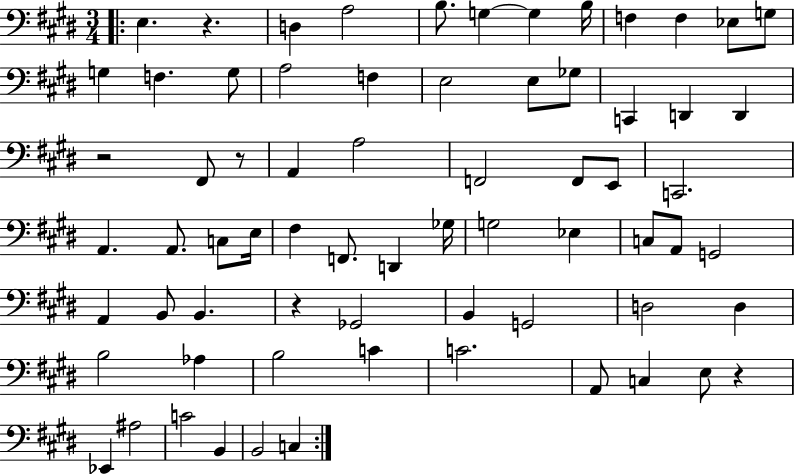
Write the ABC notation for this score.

X:1
T:
M:3/4
L:1/8
K:E clef=bass
|: E,3 z3 | =D,2 A,4 | B,3/2 =G,2- =G,2 B,/2 | =F,2 =F,2 _E, =G, |
=G,2 =F,3 =G, | A,4 =F,2 | E,4 E, _G, | =C,,2 =D,,2 =D,,2 |
z4 F,, z | A,,2 A,4 | =F,,4 =F,, E,, | =C,,6 |
A,,3 A,,3/2 =C, E,/2 | F,2 =F,,3/2 =D,,2 _G,/2 | =G,4 _E,2 | =C, A,, =G,,4 |
A,,2 B,, B,,3 | z2 _G,,4 | B,,2 =G,,4 | =D,4 =D,2 |
B,4 _A,2 | B,4 =C2 | =C6 | A,, =C,2 E, z2 |
_E,,2 ^A,4 | =C4 B,,2 | B,,4 =C,2 :|